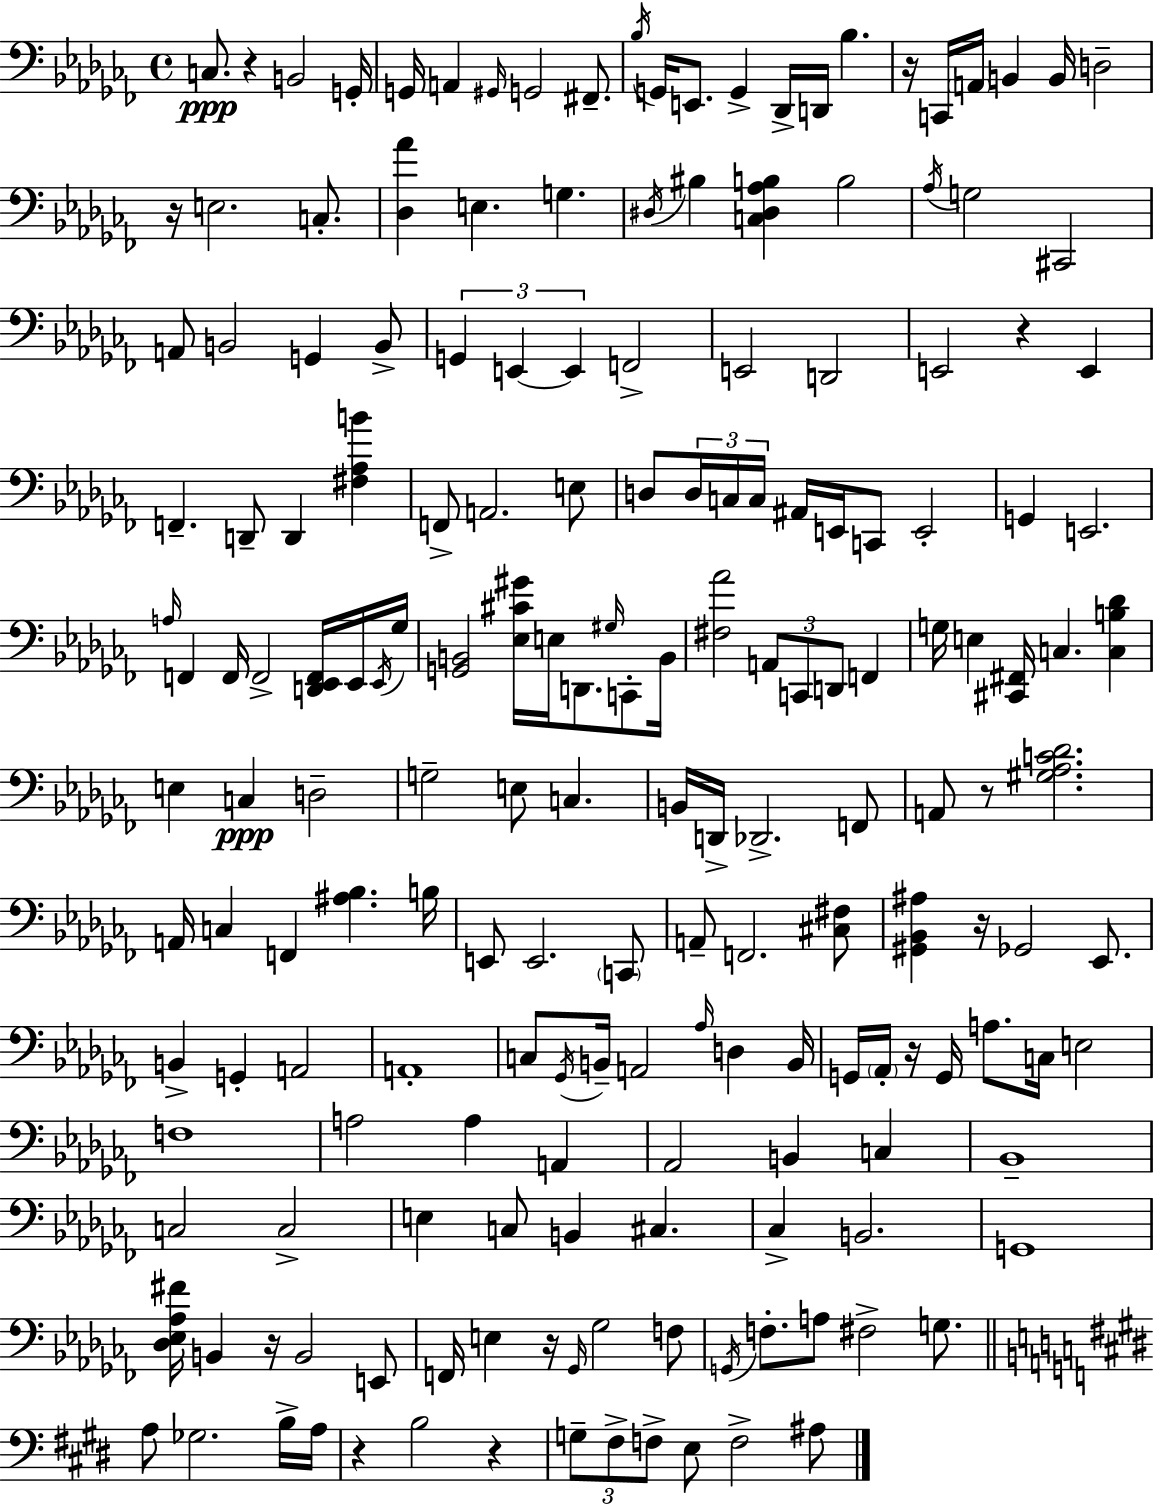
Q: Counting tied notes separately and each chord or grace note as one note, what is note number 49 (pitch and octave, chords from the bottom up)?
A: F2